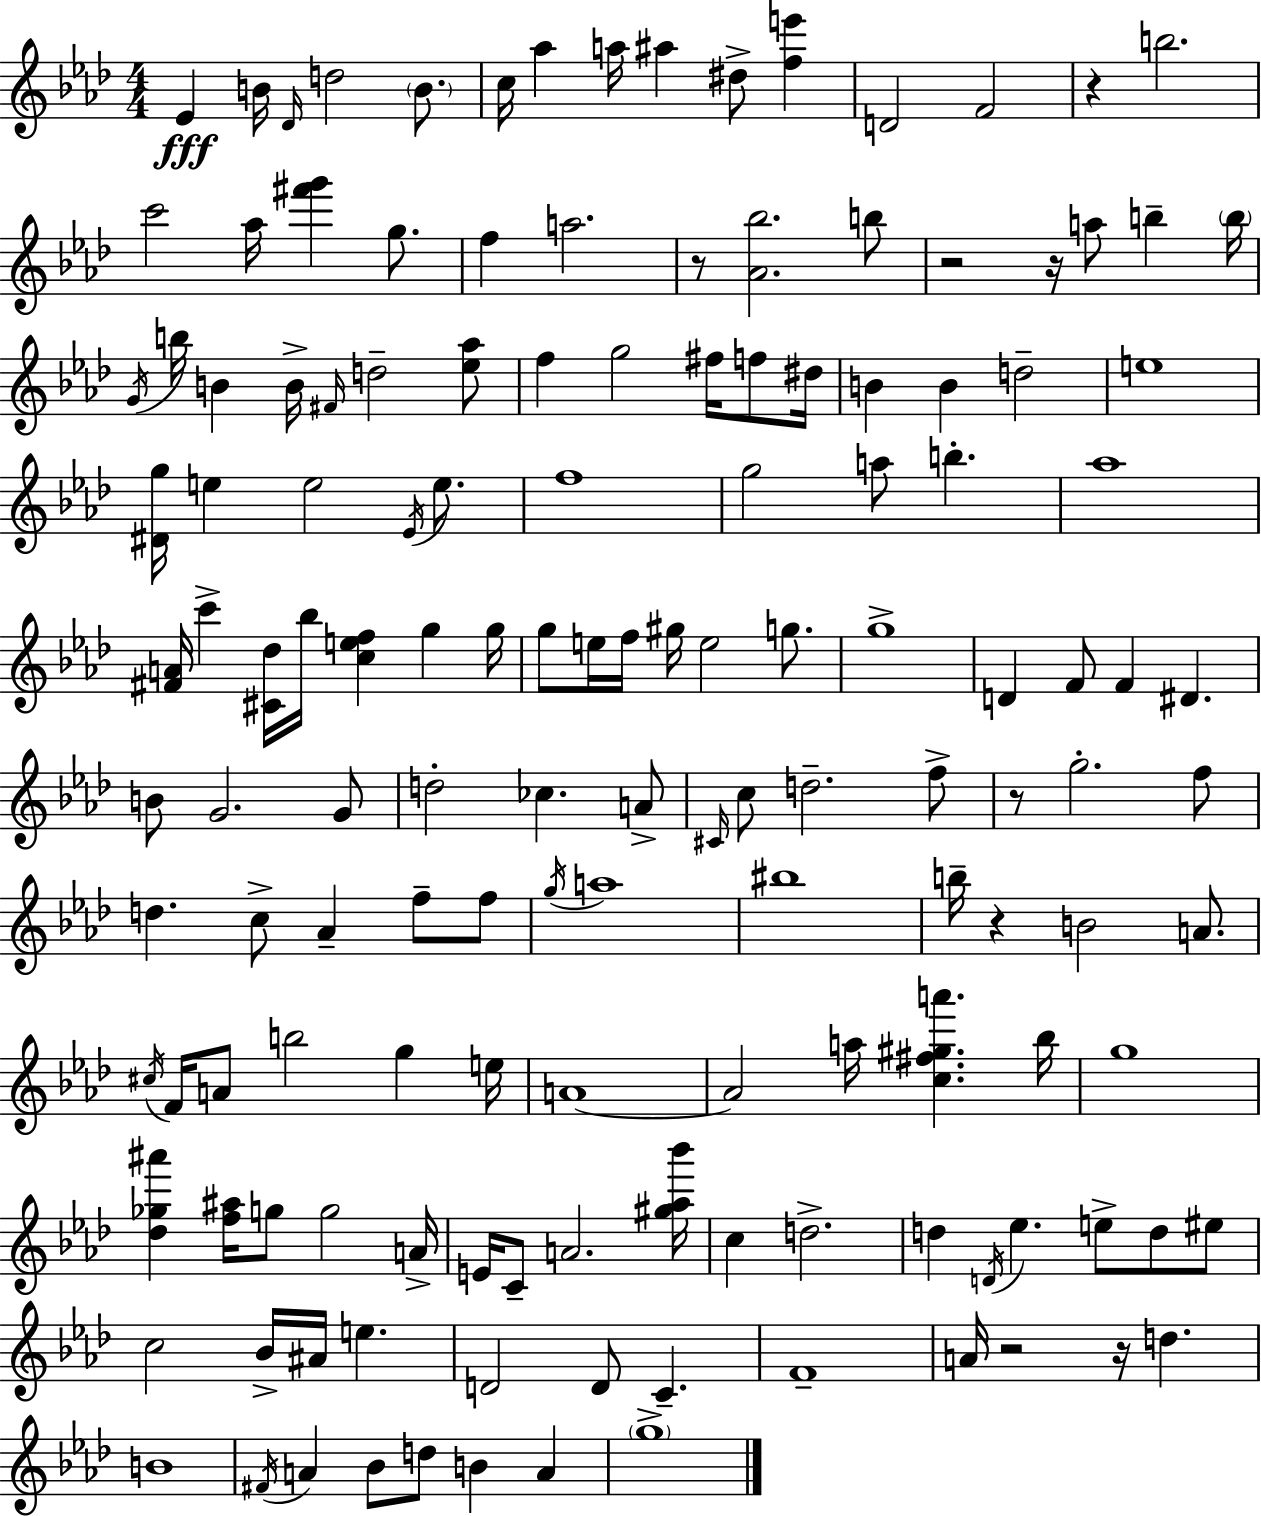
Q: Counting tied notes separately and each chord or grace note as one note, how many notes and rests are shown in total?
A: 147